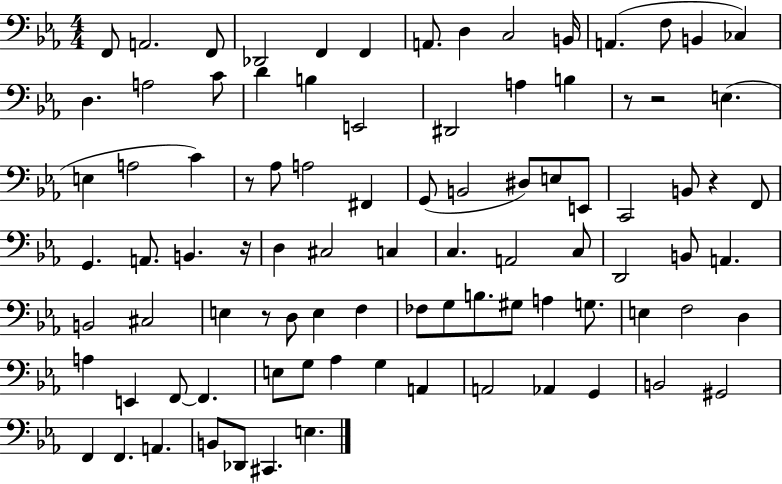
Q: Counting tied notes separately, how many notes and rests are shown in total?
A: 92